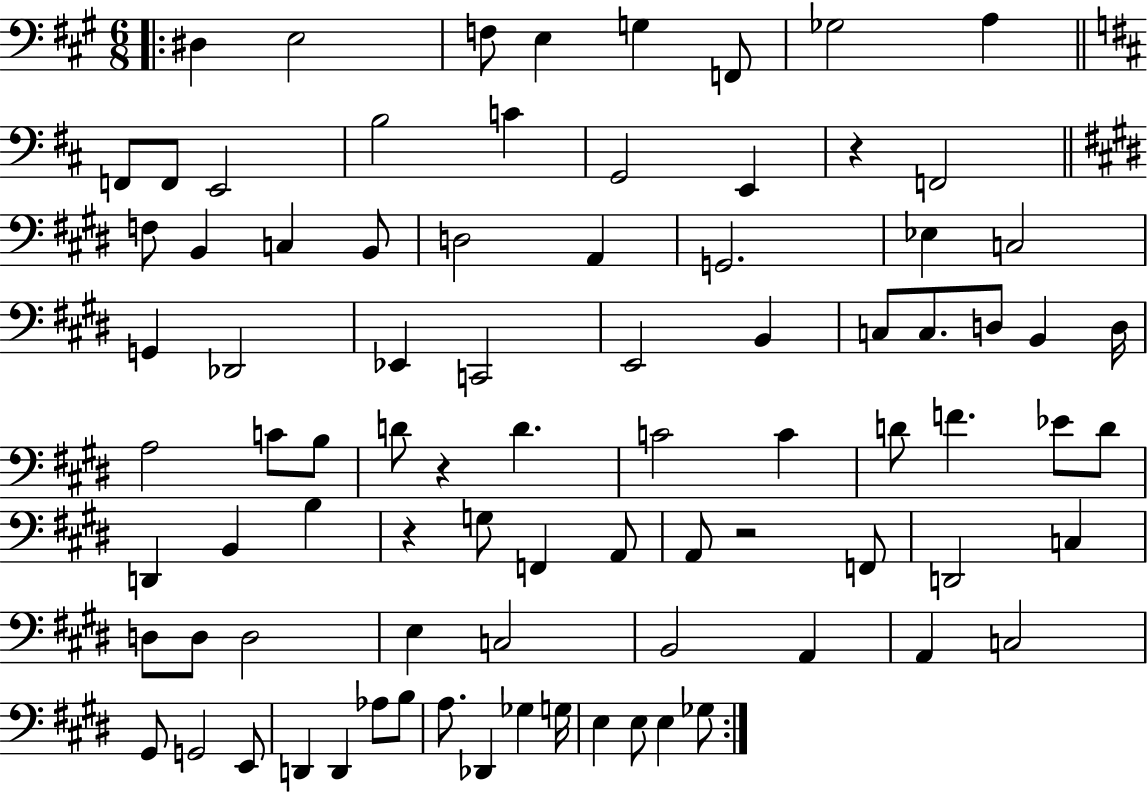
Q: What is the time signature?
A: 6/8